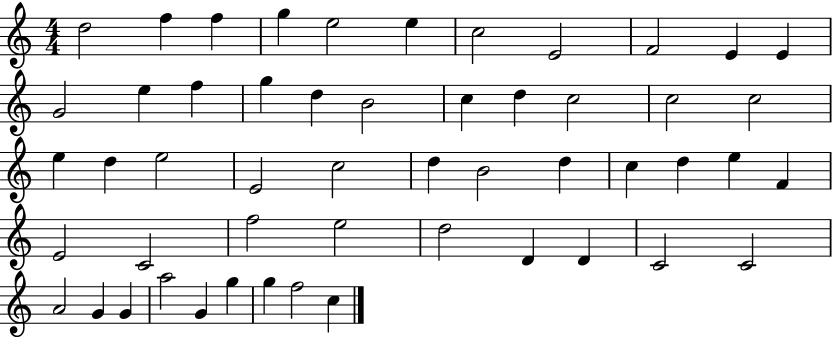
{
  \clef treble
  \numericTimeSignature
  \time 4/4
  \key c \major
  d''2 f''4 f''4 | g''4 e''2 e''4 | c''2 e'2 | f'2 e'4 e'4 | \break g'2 e''4 f''4 | g''4 d''4 b'2 | c''4 d''4 c''2 | c''2 c''2 | \break e''4 d''4 e''2 | e'2 c''2 | d''4 b'2 d''4 | c''4 d''4 e''4 f'4 | \break e'2 c'2 | f''2 e''2 | d''2 d'4 d'4 | c'2 c'2 | \break a'2 g'4 g'4 | a''2 g'4 g''4 | g''4 f''2 c''4 | \bar "|."
}